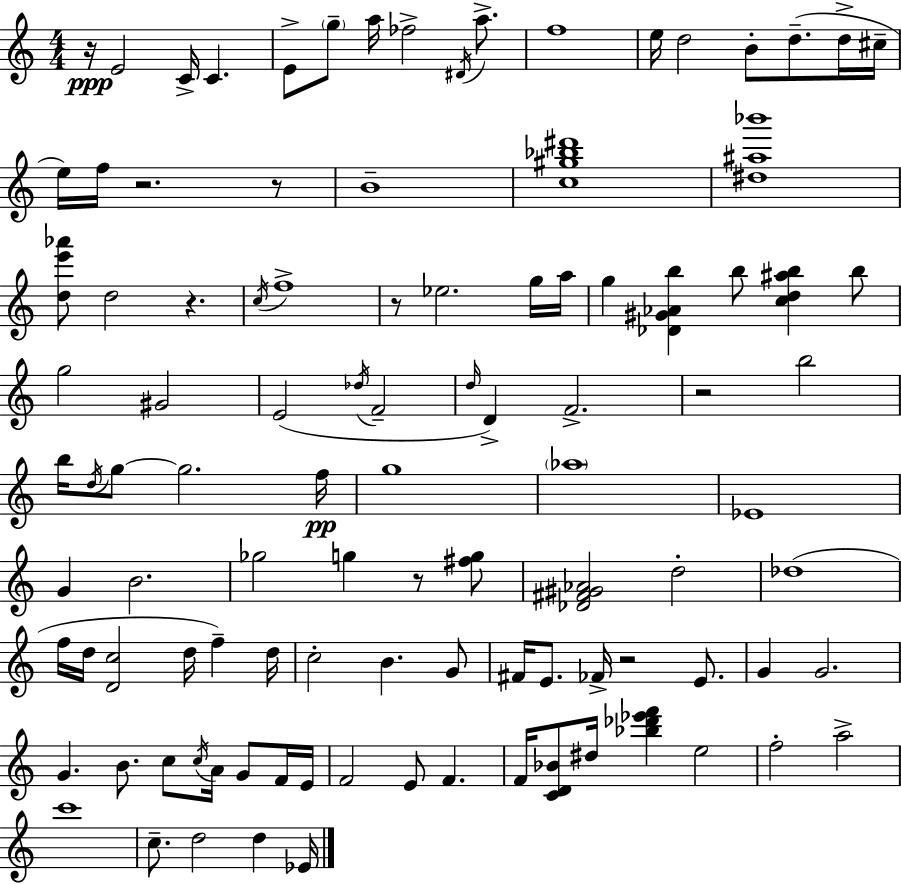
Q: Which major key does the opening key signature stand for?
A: C major